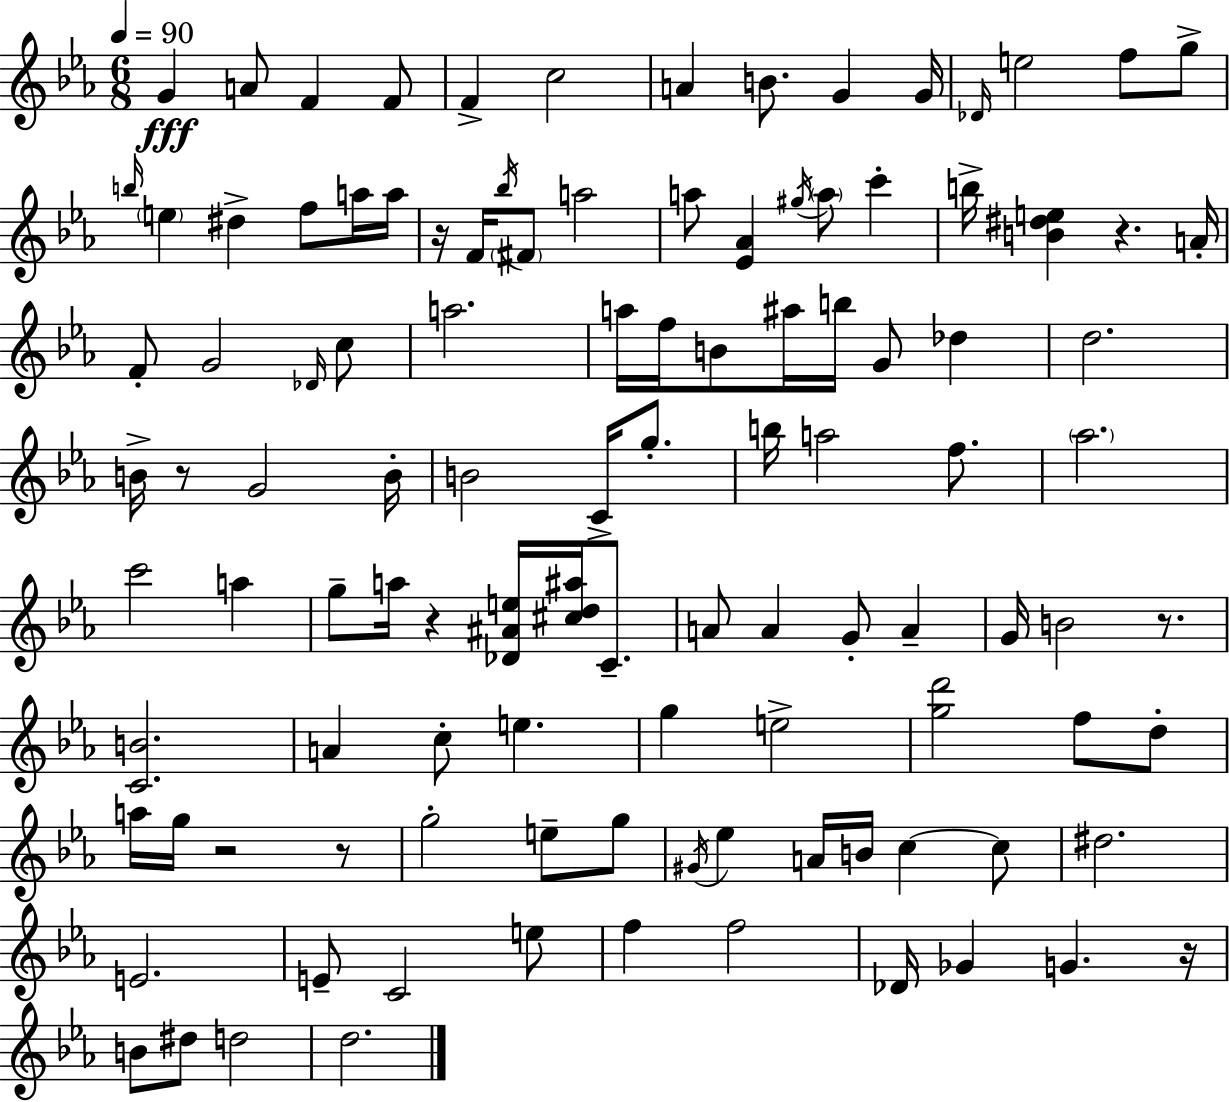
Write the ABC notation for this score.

X:1
T:
M:6/8
L:1/8
Q:1/4=90
K:Cm
!fff!G2 =A F2 F | !accent!F2 c4 | =A2 =B3/2 G2 G/2 | {_D/2} =e4 f !accent!g |
{=b/2} =e2 !accent!^d2 f =a/2 =a/2 | z/2 F/2 {/b/2} ^F =a4 | =a [E_A]2 {/^g/2} =a .c'2 | !accent!=b/2 [=B^d=e]2 z3 .=A/2 |
.F G4 {_D/2} c | =a6 | =a/2 f/2 =B ^a/2 =b/2 G _d2 | d6 |
!accent!=B/2 z G4 .=B/2 | =B4 !accent!C/2 .g3/2 | =b/2 =a4 f3/2 | a6 |
c'4 =a2 | !tenuto!g =a/2 z2 [_D^A=e]/2 [^c=d^a]/2 !tenuto!=C3/2 | =A =A2 .G !tenuto!=A2 | G/2 =B4 z3/2 |
[C=B]6 | =A2 .c =e3 | g2 !accent!=e4 | [gd']4 f .d |
=a/2 g/2 z4 z | .g4 !tenuto!=e g | {/^G/2} e2 =A/2 =B/2 c2- c | ^d6 |
=E6 | !tenuto!=E C4 =e | f2 f4 | _D/2 _G2 =G3 z/2 |
=B ^d =d4 | d6 |]